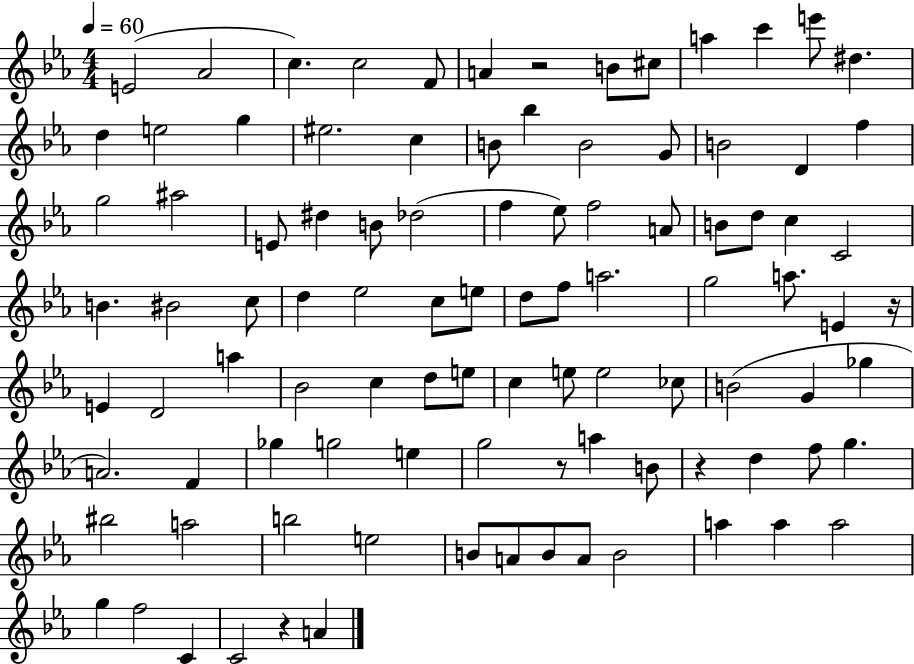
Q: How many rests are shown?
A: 5